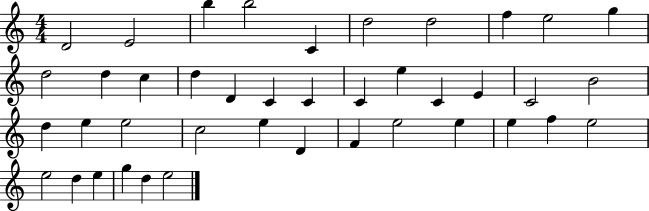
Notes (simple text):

D4/h E4/h B5/q B5/h C4/q D5/h D5/h F5/q E5/h G5/q D5/h D5/q C5/q D5/q D4/q C4/q C4/q C4/q E5/q C4/q E4/q C4/h B4/h D5/q E5/q E5/h C5/h E5/q D4/q F4/q E5/h E5/q E5/q F5/q E5/h E5/h D5/q E5/q G5/q D5/q E5/h